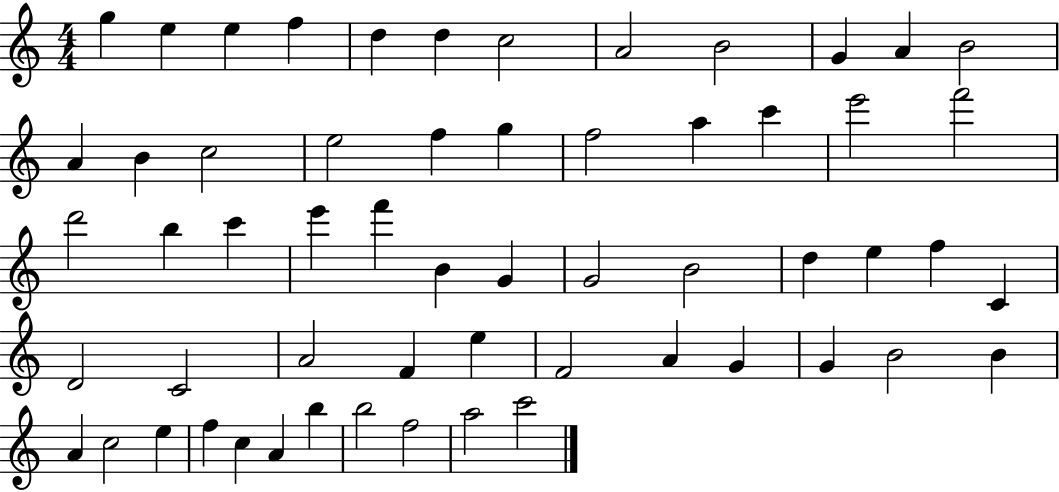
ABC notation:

X:1
T:
M:4/4
L:1/8
K:C
g2 e2 e2 f2 | d2 d2 c4 | A4 B4 | G2 A2 B4 |
A2 B2 c4 | e4 f2 g2 | f4 a2 c'2 | e'4 f'4 |
d'4 b2 c'2 | e'2 f'2 B2 G2 | G4 B4 | d2 e2 f2 C2 |
D4 C4 | A4 F2 e2 | F4 A2 G2 | G2 B4 B2 |
A2 c4 e2 | f2 c2 A2 b2 | b4 f4 | a4 c'4 |]